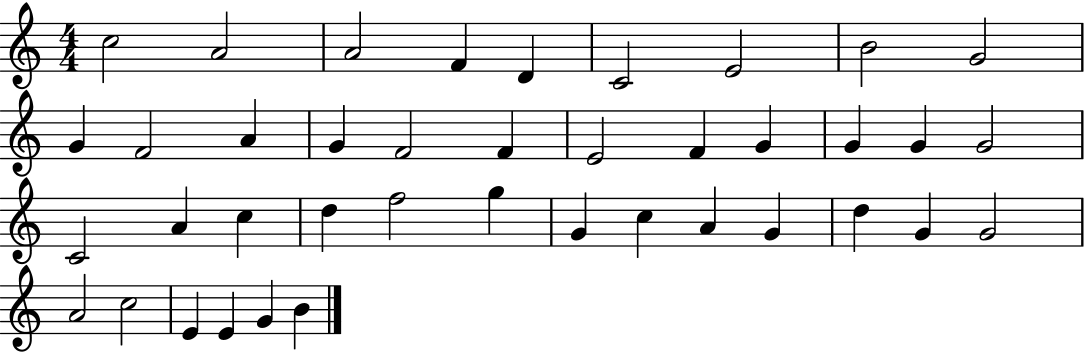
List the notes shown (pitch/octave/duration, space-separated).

C5/h A4/h A4/h F4/q D4/q C4/h E4/h B4/h G4/h G4/q F4/h A4/q G4/q F4/h F4/q E4/h F4/q G4/q G4/q G4/q G4/h C4/h A4/q C5/q D5/q F5/h G5/q G4/q C5/q A4/q G4/q D5/q G4/q G4/h A4/h C5/h E4/q E4/q G4/q B4/q